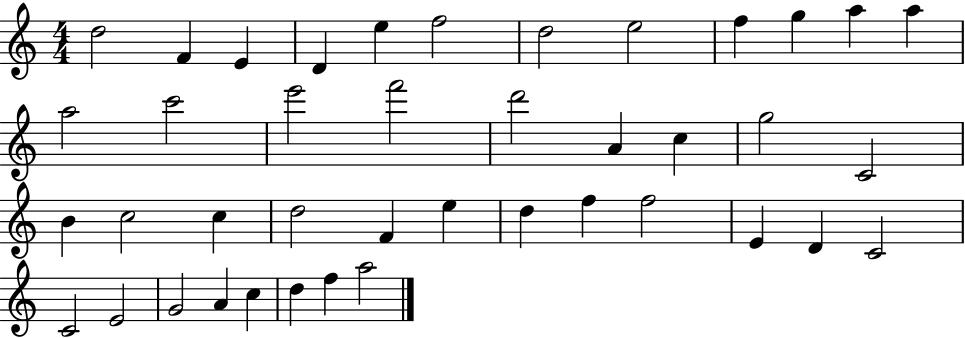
{
  \clef treble
  \numericTimeSignature
  \time 4/4
  \key c \major
  d''2 f'4 e'4 | d'4 e''4 f''2 | d''2 e''2 | f''4 g''4 a''4 a''4 | \break a''2 c'''2 | e'''2 f'''2 | d'''2 a'4 c''4 | g''2 c'2 | \break b'4 c''2 c''4 | d''2 f'4 e''4 | d''4 f''4 f''2 | e'4 d'4 c'2 | \break c'2 e'2 | g'2 a'4 c''4 | d''4 f''4 a''2 | \bar "|."
}